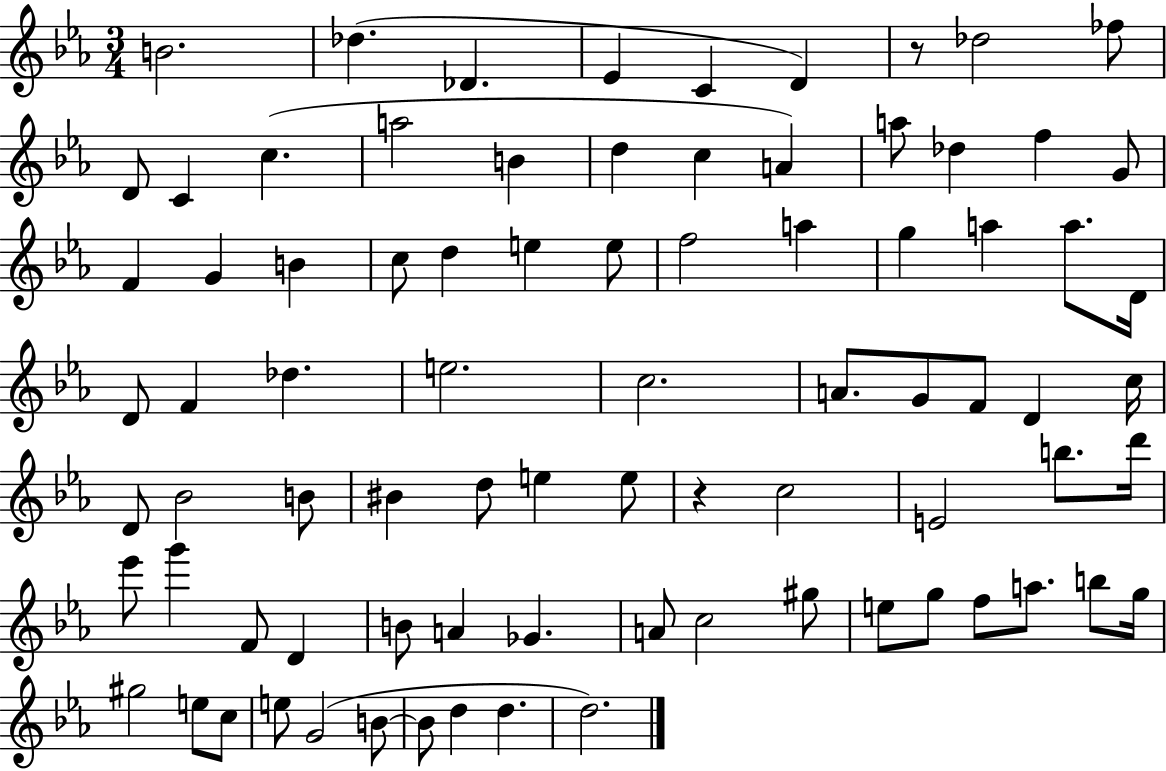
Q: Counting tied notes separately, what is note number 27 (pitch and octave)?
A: E5